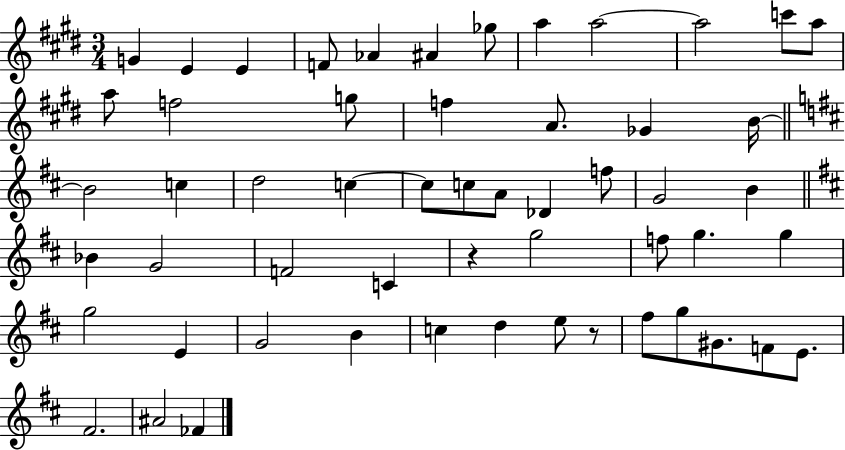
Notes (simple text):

G4/q E4/q E4/q F4/e Ab4/q A#4/q Gb5/e A5/q A5/h A5/h C6/e A5/e A5/e F5/h G5/e F5/q A4/e. Gb4/q B4/s B4/h C5/q D5/h C5/q C5/e C5/e A4/e Db4/q F5/e G4/h B4/q Bb4/q G4/h F4/h C4/q R/q G5/h F5/e G5/q. G5/q G5/h E4/q G4/h B4/q C5/q D5/q E5/e R/e F#5/e G5/e G#4/e. F4/e E4/e. F#4/h. A#4/h Fb4/q